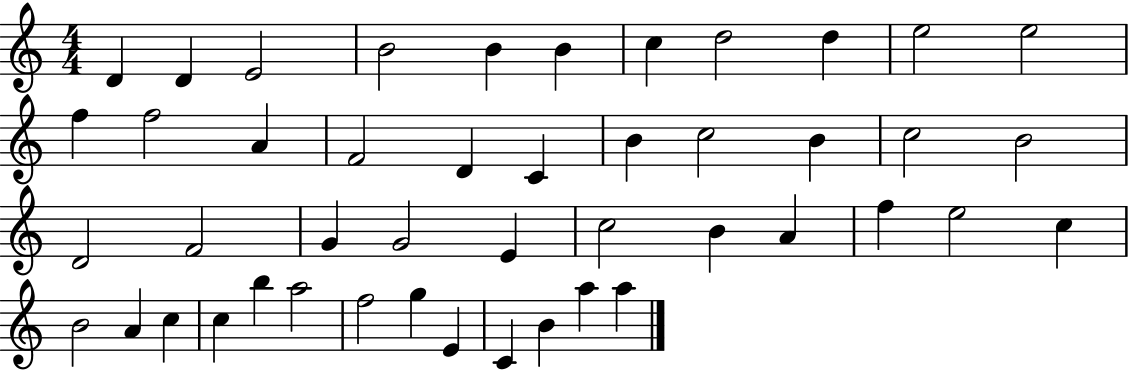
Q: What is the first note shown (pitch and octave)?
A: D4